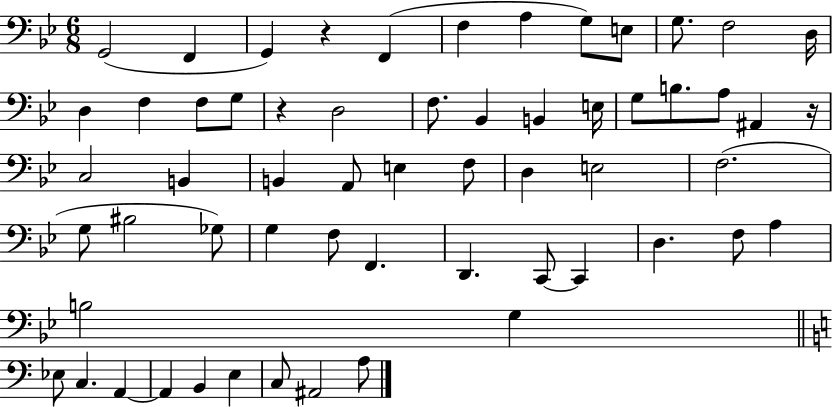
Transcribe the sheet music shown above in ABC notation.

X:1
T:
M:6/8
L:1/8
K:Bb clef=bass
(G,,4 F,,2 | G,,2) z2 (F,,2 | F,2 A,2 G,) =E, | G,3/2 F,4 D,/2 |
D,2 F,2 F, G, | z2 D,4 | F,3/2 B,,2 =B,,2 =E,/2 | G, =B,3/2 A, ^A,,2 z/2 |
C,4 =B,,2 | =B,,2 A,, =E,2 F, | D,2 =E,4 | (F,6 |
G, ^B,4 _G,) | G,2 F, F,,3 | D,,3 C,,- C,,2 | D,3 F, A,2 |
=B,4 G,2 ||
K:C clef=bass
_E, C,3 A,,2- | A,,2 B,,2 E,2 | C, ^A,,4 =A, |]